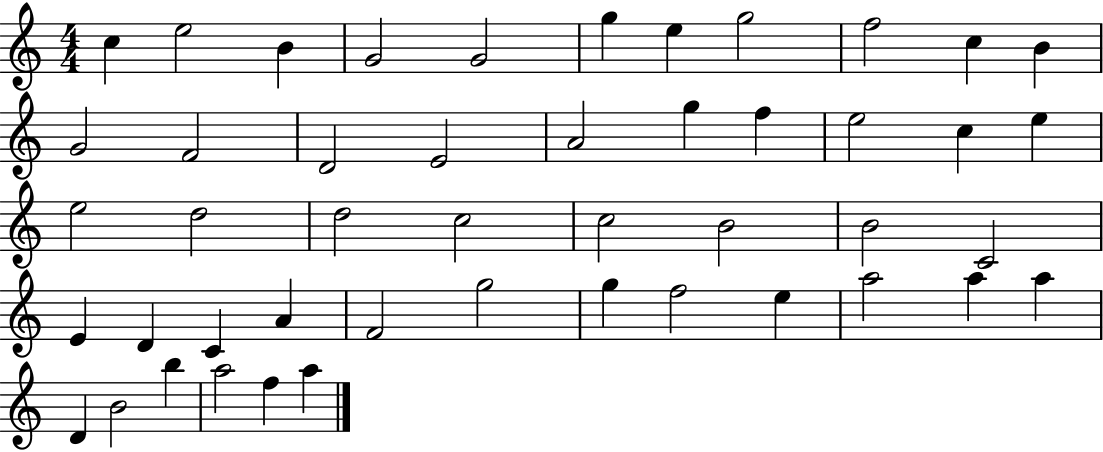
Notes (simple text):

C5/q E5/h B4/q G4/h G4/h G5/q E5/q G5/h F5/h C5/q B4/q G4/h F4/h D4/h E4/h A4/h G5/q F5/q E5/h C5/q E5/q E5/h D5/h D5/h C5/h C5/h B4/h B4/h C4/h E4/q D4/q C4/q A4/q F4/h G5/h G5/q F5/h E5/q A5/h A5/q A5/q D4/q B4/h B5/q A5/h F5/q A5/q